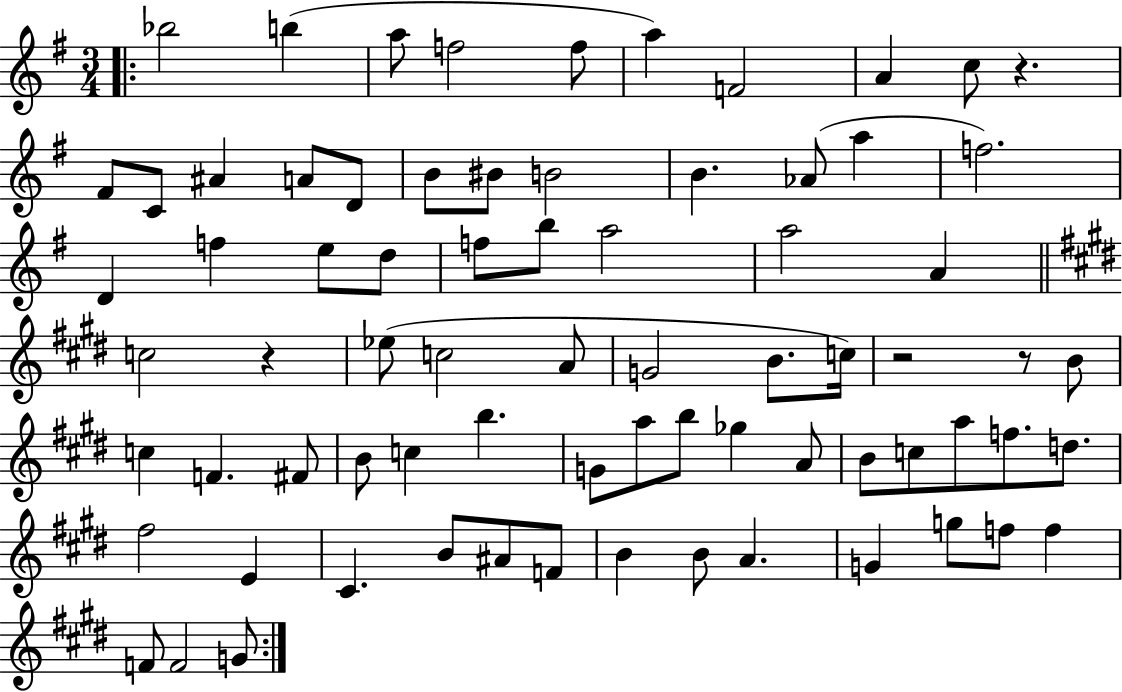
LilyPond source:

{
  \clef treble
  \numericTimeSignature
  \time 3/4
  \key g \major
  \repeat volta 2 { \bar ".|:" bes''2 b''4( | a''8 f''2 f''8 | a''4) f'2 | a'4 c''8 r4. | \break fis'8 c'8 ais'4 a'8 d'8 | b'8 bis'8 b'2 | b'4. aes'8( a''4 | f''2.) | \break d'4 f''4 e''8 d''8 | f''8 b''8 a''2 | a''2 a'4 | \bar "||" \break \key e \major c''2 r4 | ees''8( c''2 a'8 | g'2 b'8. c''16) | r2 r8 b'8 | \break c''4 f'4. fis'8 | b'8 c''4 b''4. | g'8 a''8 b''8 ges''4 a'8 | b'8 c''8 a''8 f''8. d''8. | \break fis''2 e'4 | cis'4. b'8 ais'8 f'8 | b'4 b'8 a'4. | g'4 g''8 f''8 f''4 | \break f'8 f'2 g'8 | }
}